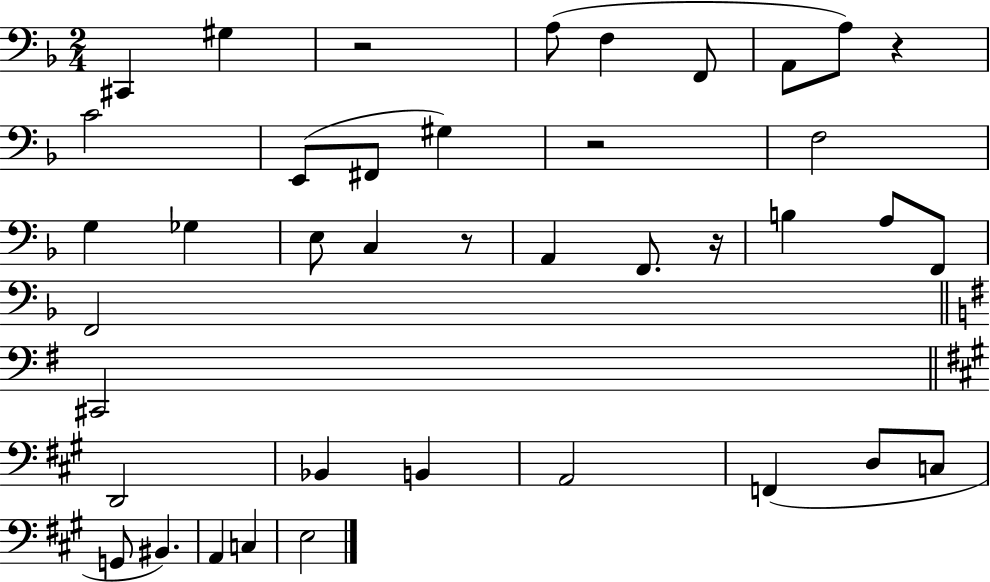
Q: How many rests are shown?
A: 5